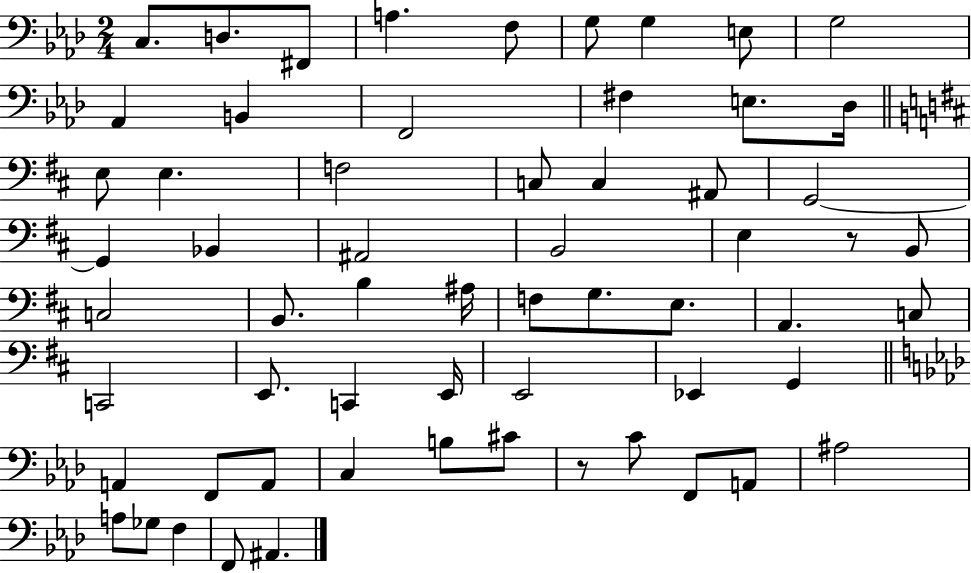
C3/e. D3/e. F#2/e A3/q. F3/e G3/e G3/q E3/e G3/h Ab2/q B2/q F2/h F#3/q E3/e. Db3/s E3/e E3/q. F3/h C3/e C3/q A#2/e G2/h G2/q Bb2/q A#2/h B2/h E3/q R/e B2/e C3/h B2/e. B3/q A#3/s F3/e G3/e. E3/e. A2/q. C3/e C2/h E2/e. C2/q E2/s E2/h Eb2/q G2/q A2/q F2/e A2/e C3/q B3/e C#4/e R/e C4/e F2/e A2/e A#3/h A3/e Gb3/e F3/q F2/e A#2/q.